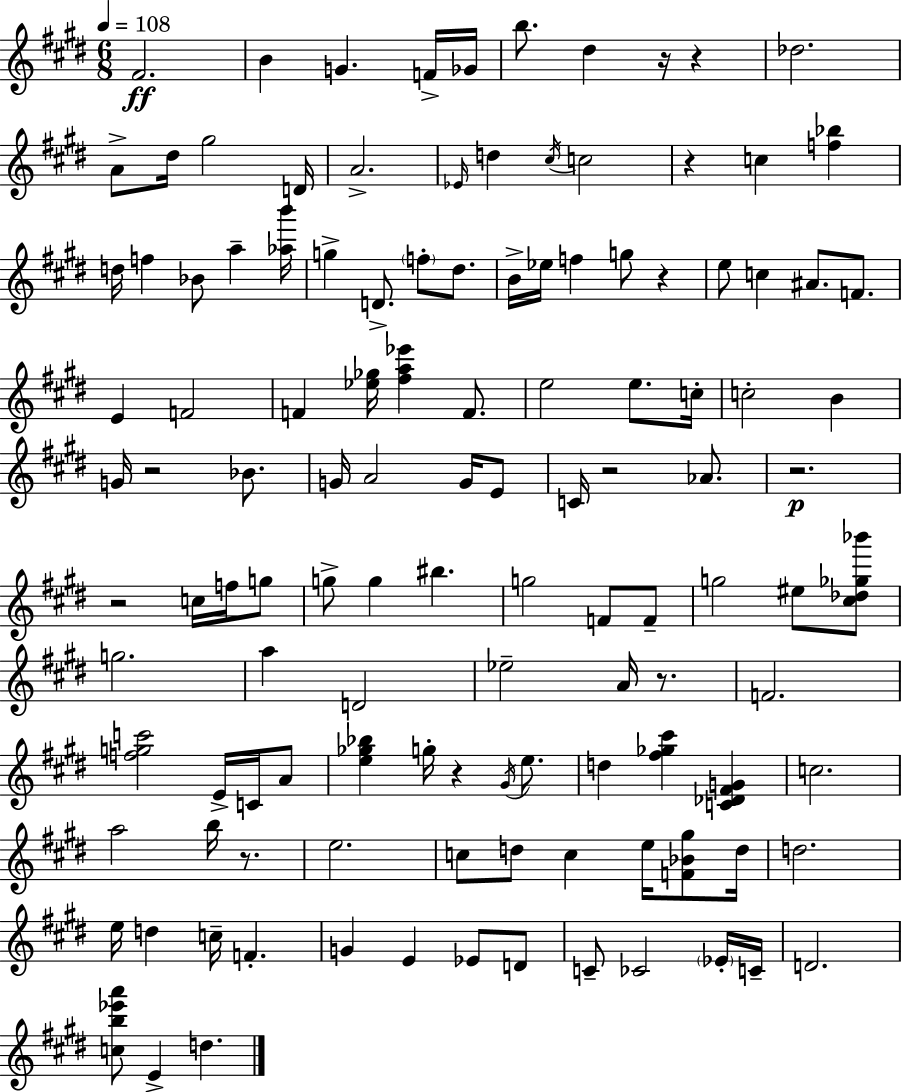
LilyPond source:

{
  \clef treble
  \numericTimeSignature
  \time 6/8
  \key e \major
  \tempo 4 = 108
  fis'2.\ff | b'4 g'4. f'16-> ges'16 | b''8. dis''4 r16 r4 | des''2. | \break a'8-> dis''16 gis''2 d'16 | a'2.-> | \grace { ees'16 } d''4 \acciaccatura { cis''16 } c''2 | r4 c''4 <f'' bes''>4 | \break d''16 f''4 bes'8 a''4-- <aes'' b'''>16 | g''4-> d'8.-> \parenthesize f''8-. dis''8. | b'16-> ees''16 f''4 g''8 r4 | e''8 c''4 ais'8. f'8. | \break e'4 f'2 | f'4 <ees'' ges''>16 <fis'' a'' ees'''>4 f'8. | e''2 e''8. c''16-. | c''2-. b'4 | \break g'16 r2 bes'8. | g'16 a'2 g'16 e'8 | c'16 r2 aes'8. | r2.\p | \break r2 c''16 f''16 g''8 | g''8-> g''4 bis''4. | g''2 f'8 f'8-- | g''2 eis''8 <cis'' des'' ges'' bes'''>8 | \break g''2. | a''4 d'2 | ees''2-- a'16 r8. | f'2. | \break <f'' g'' c'''>2 e'16-> c'16 a'8 | <e'' ges'' bes''>4 g''16-. r4 \acciaccatura { gis'16 } e''8. | d''4 <fis'' ges'' cis'''>4 <c' des' fis' g'>4 | c''2. | \break a''2 b''16 r8. | e''2. | c''8 d''8 c''4 e''16 <f' bes' gis''>8 d''16 | d''2. | \break e''16 d''4 c''16-- f'4.-. | g'4 e'4 ees'8 d'8 | c'8-- ces'2 \parenthesize ees'16-. c'16-- | d'2. | \break <c'' b'' ees''' a'''>8 e'4-> d''4. | \bar "|."
}